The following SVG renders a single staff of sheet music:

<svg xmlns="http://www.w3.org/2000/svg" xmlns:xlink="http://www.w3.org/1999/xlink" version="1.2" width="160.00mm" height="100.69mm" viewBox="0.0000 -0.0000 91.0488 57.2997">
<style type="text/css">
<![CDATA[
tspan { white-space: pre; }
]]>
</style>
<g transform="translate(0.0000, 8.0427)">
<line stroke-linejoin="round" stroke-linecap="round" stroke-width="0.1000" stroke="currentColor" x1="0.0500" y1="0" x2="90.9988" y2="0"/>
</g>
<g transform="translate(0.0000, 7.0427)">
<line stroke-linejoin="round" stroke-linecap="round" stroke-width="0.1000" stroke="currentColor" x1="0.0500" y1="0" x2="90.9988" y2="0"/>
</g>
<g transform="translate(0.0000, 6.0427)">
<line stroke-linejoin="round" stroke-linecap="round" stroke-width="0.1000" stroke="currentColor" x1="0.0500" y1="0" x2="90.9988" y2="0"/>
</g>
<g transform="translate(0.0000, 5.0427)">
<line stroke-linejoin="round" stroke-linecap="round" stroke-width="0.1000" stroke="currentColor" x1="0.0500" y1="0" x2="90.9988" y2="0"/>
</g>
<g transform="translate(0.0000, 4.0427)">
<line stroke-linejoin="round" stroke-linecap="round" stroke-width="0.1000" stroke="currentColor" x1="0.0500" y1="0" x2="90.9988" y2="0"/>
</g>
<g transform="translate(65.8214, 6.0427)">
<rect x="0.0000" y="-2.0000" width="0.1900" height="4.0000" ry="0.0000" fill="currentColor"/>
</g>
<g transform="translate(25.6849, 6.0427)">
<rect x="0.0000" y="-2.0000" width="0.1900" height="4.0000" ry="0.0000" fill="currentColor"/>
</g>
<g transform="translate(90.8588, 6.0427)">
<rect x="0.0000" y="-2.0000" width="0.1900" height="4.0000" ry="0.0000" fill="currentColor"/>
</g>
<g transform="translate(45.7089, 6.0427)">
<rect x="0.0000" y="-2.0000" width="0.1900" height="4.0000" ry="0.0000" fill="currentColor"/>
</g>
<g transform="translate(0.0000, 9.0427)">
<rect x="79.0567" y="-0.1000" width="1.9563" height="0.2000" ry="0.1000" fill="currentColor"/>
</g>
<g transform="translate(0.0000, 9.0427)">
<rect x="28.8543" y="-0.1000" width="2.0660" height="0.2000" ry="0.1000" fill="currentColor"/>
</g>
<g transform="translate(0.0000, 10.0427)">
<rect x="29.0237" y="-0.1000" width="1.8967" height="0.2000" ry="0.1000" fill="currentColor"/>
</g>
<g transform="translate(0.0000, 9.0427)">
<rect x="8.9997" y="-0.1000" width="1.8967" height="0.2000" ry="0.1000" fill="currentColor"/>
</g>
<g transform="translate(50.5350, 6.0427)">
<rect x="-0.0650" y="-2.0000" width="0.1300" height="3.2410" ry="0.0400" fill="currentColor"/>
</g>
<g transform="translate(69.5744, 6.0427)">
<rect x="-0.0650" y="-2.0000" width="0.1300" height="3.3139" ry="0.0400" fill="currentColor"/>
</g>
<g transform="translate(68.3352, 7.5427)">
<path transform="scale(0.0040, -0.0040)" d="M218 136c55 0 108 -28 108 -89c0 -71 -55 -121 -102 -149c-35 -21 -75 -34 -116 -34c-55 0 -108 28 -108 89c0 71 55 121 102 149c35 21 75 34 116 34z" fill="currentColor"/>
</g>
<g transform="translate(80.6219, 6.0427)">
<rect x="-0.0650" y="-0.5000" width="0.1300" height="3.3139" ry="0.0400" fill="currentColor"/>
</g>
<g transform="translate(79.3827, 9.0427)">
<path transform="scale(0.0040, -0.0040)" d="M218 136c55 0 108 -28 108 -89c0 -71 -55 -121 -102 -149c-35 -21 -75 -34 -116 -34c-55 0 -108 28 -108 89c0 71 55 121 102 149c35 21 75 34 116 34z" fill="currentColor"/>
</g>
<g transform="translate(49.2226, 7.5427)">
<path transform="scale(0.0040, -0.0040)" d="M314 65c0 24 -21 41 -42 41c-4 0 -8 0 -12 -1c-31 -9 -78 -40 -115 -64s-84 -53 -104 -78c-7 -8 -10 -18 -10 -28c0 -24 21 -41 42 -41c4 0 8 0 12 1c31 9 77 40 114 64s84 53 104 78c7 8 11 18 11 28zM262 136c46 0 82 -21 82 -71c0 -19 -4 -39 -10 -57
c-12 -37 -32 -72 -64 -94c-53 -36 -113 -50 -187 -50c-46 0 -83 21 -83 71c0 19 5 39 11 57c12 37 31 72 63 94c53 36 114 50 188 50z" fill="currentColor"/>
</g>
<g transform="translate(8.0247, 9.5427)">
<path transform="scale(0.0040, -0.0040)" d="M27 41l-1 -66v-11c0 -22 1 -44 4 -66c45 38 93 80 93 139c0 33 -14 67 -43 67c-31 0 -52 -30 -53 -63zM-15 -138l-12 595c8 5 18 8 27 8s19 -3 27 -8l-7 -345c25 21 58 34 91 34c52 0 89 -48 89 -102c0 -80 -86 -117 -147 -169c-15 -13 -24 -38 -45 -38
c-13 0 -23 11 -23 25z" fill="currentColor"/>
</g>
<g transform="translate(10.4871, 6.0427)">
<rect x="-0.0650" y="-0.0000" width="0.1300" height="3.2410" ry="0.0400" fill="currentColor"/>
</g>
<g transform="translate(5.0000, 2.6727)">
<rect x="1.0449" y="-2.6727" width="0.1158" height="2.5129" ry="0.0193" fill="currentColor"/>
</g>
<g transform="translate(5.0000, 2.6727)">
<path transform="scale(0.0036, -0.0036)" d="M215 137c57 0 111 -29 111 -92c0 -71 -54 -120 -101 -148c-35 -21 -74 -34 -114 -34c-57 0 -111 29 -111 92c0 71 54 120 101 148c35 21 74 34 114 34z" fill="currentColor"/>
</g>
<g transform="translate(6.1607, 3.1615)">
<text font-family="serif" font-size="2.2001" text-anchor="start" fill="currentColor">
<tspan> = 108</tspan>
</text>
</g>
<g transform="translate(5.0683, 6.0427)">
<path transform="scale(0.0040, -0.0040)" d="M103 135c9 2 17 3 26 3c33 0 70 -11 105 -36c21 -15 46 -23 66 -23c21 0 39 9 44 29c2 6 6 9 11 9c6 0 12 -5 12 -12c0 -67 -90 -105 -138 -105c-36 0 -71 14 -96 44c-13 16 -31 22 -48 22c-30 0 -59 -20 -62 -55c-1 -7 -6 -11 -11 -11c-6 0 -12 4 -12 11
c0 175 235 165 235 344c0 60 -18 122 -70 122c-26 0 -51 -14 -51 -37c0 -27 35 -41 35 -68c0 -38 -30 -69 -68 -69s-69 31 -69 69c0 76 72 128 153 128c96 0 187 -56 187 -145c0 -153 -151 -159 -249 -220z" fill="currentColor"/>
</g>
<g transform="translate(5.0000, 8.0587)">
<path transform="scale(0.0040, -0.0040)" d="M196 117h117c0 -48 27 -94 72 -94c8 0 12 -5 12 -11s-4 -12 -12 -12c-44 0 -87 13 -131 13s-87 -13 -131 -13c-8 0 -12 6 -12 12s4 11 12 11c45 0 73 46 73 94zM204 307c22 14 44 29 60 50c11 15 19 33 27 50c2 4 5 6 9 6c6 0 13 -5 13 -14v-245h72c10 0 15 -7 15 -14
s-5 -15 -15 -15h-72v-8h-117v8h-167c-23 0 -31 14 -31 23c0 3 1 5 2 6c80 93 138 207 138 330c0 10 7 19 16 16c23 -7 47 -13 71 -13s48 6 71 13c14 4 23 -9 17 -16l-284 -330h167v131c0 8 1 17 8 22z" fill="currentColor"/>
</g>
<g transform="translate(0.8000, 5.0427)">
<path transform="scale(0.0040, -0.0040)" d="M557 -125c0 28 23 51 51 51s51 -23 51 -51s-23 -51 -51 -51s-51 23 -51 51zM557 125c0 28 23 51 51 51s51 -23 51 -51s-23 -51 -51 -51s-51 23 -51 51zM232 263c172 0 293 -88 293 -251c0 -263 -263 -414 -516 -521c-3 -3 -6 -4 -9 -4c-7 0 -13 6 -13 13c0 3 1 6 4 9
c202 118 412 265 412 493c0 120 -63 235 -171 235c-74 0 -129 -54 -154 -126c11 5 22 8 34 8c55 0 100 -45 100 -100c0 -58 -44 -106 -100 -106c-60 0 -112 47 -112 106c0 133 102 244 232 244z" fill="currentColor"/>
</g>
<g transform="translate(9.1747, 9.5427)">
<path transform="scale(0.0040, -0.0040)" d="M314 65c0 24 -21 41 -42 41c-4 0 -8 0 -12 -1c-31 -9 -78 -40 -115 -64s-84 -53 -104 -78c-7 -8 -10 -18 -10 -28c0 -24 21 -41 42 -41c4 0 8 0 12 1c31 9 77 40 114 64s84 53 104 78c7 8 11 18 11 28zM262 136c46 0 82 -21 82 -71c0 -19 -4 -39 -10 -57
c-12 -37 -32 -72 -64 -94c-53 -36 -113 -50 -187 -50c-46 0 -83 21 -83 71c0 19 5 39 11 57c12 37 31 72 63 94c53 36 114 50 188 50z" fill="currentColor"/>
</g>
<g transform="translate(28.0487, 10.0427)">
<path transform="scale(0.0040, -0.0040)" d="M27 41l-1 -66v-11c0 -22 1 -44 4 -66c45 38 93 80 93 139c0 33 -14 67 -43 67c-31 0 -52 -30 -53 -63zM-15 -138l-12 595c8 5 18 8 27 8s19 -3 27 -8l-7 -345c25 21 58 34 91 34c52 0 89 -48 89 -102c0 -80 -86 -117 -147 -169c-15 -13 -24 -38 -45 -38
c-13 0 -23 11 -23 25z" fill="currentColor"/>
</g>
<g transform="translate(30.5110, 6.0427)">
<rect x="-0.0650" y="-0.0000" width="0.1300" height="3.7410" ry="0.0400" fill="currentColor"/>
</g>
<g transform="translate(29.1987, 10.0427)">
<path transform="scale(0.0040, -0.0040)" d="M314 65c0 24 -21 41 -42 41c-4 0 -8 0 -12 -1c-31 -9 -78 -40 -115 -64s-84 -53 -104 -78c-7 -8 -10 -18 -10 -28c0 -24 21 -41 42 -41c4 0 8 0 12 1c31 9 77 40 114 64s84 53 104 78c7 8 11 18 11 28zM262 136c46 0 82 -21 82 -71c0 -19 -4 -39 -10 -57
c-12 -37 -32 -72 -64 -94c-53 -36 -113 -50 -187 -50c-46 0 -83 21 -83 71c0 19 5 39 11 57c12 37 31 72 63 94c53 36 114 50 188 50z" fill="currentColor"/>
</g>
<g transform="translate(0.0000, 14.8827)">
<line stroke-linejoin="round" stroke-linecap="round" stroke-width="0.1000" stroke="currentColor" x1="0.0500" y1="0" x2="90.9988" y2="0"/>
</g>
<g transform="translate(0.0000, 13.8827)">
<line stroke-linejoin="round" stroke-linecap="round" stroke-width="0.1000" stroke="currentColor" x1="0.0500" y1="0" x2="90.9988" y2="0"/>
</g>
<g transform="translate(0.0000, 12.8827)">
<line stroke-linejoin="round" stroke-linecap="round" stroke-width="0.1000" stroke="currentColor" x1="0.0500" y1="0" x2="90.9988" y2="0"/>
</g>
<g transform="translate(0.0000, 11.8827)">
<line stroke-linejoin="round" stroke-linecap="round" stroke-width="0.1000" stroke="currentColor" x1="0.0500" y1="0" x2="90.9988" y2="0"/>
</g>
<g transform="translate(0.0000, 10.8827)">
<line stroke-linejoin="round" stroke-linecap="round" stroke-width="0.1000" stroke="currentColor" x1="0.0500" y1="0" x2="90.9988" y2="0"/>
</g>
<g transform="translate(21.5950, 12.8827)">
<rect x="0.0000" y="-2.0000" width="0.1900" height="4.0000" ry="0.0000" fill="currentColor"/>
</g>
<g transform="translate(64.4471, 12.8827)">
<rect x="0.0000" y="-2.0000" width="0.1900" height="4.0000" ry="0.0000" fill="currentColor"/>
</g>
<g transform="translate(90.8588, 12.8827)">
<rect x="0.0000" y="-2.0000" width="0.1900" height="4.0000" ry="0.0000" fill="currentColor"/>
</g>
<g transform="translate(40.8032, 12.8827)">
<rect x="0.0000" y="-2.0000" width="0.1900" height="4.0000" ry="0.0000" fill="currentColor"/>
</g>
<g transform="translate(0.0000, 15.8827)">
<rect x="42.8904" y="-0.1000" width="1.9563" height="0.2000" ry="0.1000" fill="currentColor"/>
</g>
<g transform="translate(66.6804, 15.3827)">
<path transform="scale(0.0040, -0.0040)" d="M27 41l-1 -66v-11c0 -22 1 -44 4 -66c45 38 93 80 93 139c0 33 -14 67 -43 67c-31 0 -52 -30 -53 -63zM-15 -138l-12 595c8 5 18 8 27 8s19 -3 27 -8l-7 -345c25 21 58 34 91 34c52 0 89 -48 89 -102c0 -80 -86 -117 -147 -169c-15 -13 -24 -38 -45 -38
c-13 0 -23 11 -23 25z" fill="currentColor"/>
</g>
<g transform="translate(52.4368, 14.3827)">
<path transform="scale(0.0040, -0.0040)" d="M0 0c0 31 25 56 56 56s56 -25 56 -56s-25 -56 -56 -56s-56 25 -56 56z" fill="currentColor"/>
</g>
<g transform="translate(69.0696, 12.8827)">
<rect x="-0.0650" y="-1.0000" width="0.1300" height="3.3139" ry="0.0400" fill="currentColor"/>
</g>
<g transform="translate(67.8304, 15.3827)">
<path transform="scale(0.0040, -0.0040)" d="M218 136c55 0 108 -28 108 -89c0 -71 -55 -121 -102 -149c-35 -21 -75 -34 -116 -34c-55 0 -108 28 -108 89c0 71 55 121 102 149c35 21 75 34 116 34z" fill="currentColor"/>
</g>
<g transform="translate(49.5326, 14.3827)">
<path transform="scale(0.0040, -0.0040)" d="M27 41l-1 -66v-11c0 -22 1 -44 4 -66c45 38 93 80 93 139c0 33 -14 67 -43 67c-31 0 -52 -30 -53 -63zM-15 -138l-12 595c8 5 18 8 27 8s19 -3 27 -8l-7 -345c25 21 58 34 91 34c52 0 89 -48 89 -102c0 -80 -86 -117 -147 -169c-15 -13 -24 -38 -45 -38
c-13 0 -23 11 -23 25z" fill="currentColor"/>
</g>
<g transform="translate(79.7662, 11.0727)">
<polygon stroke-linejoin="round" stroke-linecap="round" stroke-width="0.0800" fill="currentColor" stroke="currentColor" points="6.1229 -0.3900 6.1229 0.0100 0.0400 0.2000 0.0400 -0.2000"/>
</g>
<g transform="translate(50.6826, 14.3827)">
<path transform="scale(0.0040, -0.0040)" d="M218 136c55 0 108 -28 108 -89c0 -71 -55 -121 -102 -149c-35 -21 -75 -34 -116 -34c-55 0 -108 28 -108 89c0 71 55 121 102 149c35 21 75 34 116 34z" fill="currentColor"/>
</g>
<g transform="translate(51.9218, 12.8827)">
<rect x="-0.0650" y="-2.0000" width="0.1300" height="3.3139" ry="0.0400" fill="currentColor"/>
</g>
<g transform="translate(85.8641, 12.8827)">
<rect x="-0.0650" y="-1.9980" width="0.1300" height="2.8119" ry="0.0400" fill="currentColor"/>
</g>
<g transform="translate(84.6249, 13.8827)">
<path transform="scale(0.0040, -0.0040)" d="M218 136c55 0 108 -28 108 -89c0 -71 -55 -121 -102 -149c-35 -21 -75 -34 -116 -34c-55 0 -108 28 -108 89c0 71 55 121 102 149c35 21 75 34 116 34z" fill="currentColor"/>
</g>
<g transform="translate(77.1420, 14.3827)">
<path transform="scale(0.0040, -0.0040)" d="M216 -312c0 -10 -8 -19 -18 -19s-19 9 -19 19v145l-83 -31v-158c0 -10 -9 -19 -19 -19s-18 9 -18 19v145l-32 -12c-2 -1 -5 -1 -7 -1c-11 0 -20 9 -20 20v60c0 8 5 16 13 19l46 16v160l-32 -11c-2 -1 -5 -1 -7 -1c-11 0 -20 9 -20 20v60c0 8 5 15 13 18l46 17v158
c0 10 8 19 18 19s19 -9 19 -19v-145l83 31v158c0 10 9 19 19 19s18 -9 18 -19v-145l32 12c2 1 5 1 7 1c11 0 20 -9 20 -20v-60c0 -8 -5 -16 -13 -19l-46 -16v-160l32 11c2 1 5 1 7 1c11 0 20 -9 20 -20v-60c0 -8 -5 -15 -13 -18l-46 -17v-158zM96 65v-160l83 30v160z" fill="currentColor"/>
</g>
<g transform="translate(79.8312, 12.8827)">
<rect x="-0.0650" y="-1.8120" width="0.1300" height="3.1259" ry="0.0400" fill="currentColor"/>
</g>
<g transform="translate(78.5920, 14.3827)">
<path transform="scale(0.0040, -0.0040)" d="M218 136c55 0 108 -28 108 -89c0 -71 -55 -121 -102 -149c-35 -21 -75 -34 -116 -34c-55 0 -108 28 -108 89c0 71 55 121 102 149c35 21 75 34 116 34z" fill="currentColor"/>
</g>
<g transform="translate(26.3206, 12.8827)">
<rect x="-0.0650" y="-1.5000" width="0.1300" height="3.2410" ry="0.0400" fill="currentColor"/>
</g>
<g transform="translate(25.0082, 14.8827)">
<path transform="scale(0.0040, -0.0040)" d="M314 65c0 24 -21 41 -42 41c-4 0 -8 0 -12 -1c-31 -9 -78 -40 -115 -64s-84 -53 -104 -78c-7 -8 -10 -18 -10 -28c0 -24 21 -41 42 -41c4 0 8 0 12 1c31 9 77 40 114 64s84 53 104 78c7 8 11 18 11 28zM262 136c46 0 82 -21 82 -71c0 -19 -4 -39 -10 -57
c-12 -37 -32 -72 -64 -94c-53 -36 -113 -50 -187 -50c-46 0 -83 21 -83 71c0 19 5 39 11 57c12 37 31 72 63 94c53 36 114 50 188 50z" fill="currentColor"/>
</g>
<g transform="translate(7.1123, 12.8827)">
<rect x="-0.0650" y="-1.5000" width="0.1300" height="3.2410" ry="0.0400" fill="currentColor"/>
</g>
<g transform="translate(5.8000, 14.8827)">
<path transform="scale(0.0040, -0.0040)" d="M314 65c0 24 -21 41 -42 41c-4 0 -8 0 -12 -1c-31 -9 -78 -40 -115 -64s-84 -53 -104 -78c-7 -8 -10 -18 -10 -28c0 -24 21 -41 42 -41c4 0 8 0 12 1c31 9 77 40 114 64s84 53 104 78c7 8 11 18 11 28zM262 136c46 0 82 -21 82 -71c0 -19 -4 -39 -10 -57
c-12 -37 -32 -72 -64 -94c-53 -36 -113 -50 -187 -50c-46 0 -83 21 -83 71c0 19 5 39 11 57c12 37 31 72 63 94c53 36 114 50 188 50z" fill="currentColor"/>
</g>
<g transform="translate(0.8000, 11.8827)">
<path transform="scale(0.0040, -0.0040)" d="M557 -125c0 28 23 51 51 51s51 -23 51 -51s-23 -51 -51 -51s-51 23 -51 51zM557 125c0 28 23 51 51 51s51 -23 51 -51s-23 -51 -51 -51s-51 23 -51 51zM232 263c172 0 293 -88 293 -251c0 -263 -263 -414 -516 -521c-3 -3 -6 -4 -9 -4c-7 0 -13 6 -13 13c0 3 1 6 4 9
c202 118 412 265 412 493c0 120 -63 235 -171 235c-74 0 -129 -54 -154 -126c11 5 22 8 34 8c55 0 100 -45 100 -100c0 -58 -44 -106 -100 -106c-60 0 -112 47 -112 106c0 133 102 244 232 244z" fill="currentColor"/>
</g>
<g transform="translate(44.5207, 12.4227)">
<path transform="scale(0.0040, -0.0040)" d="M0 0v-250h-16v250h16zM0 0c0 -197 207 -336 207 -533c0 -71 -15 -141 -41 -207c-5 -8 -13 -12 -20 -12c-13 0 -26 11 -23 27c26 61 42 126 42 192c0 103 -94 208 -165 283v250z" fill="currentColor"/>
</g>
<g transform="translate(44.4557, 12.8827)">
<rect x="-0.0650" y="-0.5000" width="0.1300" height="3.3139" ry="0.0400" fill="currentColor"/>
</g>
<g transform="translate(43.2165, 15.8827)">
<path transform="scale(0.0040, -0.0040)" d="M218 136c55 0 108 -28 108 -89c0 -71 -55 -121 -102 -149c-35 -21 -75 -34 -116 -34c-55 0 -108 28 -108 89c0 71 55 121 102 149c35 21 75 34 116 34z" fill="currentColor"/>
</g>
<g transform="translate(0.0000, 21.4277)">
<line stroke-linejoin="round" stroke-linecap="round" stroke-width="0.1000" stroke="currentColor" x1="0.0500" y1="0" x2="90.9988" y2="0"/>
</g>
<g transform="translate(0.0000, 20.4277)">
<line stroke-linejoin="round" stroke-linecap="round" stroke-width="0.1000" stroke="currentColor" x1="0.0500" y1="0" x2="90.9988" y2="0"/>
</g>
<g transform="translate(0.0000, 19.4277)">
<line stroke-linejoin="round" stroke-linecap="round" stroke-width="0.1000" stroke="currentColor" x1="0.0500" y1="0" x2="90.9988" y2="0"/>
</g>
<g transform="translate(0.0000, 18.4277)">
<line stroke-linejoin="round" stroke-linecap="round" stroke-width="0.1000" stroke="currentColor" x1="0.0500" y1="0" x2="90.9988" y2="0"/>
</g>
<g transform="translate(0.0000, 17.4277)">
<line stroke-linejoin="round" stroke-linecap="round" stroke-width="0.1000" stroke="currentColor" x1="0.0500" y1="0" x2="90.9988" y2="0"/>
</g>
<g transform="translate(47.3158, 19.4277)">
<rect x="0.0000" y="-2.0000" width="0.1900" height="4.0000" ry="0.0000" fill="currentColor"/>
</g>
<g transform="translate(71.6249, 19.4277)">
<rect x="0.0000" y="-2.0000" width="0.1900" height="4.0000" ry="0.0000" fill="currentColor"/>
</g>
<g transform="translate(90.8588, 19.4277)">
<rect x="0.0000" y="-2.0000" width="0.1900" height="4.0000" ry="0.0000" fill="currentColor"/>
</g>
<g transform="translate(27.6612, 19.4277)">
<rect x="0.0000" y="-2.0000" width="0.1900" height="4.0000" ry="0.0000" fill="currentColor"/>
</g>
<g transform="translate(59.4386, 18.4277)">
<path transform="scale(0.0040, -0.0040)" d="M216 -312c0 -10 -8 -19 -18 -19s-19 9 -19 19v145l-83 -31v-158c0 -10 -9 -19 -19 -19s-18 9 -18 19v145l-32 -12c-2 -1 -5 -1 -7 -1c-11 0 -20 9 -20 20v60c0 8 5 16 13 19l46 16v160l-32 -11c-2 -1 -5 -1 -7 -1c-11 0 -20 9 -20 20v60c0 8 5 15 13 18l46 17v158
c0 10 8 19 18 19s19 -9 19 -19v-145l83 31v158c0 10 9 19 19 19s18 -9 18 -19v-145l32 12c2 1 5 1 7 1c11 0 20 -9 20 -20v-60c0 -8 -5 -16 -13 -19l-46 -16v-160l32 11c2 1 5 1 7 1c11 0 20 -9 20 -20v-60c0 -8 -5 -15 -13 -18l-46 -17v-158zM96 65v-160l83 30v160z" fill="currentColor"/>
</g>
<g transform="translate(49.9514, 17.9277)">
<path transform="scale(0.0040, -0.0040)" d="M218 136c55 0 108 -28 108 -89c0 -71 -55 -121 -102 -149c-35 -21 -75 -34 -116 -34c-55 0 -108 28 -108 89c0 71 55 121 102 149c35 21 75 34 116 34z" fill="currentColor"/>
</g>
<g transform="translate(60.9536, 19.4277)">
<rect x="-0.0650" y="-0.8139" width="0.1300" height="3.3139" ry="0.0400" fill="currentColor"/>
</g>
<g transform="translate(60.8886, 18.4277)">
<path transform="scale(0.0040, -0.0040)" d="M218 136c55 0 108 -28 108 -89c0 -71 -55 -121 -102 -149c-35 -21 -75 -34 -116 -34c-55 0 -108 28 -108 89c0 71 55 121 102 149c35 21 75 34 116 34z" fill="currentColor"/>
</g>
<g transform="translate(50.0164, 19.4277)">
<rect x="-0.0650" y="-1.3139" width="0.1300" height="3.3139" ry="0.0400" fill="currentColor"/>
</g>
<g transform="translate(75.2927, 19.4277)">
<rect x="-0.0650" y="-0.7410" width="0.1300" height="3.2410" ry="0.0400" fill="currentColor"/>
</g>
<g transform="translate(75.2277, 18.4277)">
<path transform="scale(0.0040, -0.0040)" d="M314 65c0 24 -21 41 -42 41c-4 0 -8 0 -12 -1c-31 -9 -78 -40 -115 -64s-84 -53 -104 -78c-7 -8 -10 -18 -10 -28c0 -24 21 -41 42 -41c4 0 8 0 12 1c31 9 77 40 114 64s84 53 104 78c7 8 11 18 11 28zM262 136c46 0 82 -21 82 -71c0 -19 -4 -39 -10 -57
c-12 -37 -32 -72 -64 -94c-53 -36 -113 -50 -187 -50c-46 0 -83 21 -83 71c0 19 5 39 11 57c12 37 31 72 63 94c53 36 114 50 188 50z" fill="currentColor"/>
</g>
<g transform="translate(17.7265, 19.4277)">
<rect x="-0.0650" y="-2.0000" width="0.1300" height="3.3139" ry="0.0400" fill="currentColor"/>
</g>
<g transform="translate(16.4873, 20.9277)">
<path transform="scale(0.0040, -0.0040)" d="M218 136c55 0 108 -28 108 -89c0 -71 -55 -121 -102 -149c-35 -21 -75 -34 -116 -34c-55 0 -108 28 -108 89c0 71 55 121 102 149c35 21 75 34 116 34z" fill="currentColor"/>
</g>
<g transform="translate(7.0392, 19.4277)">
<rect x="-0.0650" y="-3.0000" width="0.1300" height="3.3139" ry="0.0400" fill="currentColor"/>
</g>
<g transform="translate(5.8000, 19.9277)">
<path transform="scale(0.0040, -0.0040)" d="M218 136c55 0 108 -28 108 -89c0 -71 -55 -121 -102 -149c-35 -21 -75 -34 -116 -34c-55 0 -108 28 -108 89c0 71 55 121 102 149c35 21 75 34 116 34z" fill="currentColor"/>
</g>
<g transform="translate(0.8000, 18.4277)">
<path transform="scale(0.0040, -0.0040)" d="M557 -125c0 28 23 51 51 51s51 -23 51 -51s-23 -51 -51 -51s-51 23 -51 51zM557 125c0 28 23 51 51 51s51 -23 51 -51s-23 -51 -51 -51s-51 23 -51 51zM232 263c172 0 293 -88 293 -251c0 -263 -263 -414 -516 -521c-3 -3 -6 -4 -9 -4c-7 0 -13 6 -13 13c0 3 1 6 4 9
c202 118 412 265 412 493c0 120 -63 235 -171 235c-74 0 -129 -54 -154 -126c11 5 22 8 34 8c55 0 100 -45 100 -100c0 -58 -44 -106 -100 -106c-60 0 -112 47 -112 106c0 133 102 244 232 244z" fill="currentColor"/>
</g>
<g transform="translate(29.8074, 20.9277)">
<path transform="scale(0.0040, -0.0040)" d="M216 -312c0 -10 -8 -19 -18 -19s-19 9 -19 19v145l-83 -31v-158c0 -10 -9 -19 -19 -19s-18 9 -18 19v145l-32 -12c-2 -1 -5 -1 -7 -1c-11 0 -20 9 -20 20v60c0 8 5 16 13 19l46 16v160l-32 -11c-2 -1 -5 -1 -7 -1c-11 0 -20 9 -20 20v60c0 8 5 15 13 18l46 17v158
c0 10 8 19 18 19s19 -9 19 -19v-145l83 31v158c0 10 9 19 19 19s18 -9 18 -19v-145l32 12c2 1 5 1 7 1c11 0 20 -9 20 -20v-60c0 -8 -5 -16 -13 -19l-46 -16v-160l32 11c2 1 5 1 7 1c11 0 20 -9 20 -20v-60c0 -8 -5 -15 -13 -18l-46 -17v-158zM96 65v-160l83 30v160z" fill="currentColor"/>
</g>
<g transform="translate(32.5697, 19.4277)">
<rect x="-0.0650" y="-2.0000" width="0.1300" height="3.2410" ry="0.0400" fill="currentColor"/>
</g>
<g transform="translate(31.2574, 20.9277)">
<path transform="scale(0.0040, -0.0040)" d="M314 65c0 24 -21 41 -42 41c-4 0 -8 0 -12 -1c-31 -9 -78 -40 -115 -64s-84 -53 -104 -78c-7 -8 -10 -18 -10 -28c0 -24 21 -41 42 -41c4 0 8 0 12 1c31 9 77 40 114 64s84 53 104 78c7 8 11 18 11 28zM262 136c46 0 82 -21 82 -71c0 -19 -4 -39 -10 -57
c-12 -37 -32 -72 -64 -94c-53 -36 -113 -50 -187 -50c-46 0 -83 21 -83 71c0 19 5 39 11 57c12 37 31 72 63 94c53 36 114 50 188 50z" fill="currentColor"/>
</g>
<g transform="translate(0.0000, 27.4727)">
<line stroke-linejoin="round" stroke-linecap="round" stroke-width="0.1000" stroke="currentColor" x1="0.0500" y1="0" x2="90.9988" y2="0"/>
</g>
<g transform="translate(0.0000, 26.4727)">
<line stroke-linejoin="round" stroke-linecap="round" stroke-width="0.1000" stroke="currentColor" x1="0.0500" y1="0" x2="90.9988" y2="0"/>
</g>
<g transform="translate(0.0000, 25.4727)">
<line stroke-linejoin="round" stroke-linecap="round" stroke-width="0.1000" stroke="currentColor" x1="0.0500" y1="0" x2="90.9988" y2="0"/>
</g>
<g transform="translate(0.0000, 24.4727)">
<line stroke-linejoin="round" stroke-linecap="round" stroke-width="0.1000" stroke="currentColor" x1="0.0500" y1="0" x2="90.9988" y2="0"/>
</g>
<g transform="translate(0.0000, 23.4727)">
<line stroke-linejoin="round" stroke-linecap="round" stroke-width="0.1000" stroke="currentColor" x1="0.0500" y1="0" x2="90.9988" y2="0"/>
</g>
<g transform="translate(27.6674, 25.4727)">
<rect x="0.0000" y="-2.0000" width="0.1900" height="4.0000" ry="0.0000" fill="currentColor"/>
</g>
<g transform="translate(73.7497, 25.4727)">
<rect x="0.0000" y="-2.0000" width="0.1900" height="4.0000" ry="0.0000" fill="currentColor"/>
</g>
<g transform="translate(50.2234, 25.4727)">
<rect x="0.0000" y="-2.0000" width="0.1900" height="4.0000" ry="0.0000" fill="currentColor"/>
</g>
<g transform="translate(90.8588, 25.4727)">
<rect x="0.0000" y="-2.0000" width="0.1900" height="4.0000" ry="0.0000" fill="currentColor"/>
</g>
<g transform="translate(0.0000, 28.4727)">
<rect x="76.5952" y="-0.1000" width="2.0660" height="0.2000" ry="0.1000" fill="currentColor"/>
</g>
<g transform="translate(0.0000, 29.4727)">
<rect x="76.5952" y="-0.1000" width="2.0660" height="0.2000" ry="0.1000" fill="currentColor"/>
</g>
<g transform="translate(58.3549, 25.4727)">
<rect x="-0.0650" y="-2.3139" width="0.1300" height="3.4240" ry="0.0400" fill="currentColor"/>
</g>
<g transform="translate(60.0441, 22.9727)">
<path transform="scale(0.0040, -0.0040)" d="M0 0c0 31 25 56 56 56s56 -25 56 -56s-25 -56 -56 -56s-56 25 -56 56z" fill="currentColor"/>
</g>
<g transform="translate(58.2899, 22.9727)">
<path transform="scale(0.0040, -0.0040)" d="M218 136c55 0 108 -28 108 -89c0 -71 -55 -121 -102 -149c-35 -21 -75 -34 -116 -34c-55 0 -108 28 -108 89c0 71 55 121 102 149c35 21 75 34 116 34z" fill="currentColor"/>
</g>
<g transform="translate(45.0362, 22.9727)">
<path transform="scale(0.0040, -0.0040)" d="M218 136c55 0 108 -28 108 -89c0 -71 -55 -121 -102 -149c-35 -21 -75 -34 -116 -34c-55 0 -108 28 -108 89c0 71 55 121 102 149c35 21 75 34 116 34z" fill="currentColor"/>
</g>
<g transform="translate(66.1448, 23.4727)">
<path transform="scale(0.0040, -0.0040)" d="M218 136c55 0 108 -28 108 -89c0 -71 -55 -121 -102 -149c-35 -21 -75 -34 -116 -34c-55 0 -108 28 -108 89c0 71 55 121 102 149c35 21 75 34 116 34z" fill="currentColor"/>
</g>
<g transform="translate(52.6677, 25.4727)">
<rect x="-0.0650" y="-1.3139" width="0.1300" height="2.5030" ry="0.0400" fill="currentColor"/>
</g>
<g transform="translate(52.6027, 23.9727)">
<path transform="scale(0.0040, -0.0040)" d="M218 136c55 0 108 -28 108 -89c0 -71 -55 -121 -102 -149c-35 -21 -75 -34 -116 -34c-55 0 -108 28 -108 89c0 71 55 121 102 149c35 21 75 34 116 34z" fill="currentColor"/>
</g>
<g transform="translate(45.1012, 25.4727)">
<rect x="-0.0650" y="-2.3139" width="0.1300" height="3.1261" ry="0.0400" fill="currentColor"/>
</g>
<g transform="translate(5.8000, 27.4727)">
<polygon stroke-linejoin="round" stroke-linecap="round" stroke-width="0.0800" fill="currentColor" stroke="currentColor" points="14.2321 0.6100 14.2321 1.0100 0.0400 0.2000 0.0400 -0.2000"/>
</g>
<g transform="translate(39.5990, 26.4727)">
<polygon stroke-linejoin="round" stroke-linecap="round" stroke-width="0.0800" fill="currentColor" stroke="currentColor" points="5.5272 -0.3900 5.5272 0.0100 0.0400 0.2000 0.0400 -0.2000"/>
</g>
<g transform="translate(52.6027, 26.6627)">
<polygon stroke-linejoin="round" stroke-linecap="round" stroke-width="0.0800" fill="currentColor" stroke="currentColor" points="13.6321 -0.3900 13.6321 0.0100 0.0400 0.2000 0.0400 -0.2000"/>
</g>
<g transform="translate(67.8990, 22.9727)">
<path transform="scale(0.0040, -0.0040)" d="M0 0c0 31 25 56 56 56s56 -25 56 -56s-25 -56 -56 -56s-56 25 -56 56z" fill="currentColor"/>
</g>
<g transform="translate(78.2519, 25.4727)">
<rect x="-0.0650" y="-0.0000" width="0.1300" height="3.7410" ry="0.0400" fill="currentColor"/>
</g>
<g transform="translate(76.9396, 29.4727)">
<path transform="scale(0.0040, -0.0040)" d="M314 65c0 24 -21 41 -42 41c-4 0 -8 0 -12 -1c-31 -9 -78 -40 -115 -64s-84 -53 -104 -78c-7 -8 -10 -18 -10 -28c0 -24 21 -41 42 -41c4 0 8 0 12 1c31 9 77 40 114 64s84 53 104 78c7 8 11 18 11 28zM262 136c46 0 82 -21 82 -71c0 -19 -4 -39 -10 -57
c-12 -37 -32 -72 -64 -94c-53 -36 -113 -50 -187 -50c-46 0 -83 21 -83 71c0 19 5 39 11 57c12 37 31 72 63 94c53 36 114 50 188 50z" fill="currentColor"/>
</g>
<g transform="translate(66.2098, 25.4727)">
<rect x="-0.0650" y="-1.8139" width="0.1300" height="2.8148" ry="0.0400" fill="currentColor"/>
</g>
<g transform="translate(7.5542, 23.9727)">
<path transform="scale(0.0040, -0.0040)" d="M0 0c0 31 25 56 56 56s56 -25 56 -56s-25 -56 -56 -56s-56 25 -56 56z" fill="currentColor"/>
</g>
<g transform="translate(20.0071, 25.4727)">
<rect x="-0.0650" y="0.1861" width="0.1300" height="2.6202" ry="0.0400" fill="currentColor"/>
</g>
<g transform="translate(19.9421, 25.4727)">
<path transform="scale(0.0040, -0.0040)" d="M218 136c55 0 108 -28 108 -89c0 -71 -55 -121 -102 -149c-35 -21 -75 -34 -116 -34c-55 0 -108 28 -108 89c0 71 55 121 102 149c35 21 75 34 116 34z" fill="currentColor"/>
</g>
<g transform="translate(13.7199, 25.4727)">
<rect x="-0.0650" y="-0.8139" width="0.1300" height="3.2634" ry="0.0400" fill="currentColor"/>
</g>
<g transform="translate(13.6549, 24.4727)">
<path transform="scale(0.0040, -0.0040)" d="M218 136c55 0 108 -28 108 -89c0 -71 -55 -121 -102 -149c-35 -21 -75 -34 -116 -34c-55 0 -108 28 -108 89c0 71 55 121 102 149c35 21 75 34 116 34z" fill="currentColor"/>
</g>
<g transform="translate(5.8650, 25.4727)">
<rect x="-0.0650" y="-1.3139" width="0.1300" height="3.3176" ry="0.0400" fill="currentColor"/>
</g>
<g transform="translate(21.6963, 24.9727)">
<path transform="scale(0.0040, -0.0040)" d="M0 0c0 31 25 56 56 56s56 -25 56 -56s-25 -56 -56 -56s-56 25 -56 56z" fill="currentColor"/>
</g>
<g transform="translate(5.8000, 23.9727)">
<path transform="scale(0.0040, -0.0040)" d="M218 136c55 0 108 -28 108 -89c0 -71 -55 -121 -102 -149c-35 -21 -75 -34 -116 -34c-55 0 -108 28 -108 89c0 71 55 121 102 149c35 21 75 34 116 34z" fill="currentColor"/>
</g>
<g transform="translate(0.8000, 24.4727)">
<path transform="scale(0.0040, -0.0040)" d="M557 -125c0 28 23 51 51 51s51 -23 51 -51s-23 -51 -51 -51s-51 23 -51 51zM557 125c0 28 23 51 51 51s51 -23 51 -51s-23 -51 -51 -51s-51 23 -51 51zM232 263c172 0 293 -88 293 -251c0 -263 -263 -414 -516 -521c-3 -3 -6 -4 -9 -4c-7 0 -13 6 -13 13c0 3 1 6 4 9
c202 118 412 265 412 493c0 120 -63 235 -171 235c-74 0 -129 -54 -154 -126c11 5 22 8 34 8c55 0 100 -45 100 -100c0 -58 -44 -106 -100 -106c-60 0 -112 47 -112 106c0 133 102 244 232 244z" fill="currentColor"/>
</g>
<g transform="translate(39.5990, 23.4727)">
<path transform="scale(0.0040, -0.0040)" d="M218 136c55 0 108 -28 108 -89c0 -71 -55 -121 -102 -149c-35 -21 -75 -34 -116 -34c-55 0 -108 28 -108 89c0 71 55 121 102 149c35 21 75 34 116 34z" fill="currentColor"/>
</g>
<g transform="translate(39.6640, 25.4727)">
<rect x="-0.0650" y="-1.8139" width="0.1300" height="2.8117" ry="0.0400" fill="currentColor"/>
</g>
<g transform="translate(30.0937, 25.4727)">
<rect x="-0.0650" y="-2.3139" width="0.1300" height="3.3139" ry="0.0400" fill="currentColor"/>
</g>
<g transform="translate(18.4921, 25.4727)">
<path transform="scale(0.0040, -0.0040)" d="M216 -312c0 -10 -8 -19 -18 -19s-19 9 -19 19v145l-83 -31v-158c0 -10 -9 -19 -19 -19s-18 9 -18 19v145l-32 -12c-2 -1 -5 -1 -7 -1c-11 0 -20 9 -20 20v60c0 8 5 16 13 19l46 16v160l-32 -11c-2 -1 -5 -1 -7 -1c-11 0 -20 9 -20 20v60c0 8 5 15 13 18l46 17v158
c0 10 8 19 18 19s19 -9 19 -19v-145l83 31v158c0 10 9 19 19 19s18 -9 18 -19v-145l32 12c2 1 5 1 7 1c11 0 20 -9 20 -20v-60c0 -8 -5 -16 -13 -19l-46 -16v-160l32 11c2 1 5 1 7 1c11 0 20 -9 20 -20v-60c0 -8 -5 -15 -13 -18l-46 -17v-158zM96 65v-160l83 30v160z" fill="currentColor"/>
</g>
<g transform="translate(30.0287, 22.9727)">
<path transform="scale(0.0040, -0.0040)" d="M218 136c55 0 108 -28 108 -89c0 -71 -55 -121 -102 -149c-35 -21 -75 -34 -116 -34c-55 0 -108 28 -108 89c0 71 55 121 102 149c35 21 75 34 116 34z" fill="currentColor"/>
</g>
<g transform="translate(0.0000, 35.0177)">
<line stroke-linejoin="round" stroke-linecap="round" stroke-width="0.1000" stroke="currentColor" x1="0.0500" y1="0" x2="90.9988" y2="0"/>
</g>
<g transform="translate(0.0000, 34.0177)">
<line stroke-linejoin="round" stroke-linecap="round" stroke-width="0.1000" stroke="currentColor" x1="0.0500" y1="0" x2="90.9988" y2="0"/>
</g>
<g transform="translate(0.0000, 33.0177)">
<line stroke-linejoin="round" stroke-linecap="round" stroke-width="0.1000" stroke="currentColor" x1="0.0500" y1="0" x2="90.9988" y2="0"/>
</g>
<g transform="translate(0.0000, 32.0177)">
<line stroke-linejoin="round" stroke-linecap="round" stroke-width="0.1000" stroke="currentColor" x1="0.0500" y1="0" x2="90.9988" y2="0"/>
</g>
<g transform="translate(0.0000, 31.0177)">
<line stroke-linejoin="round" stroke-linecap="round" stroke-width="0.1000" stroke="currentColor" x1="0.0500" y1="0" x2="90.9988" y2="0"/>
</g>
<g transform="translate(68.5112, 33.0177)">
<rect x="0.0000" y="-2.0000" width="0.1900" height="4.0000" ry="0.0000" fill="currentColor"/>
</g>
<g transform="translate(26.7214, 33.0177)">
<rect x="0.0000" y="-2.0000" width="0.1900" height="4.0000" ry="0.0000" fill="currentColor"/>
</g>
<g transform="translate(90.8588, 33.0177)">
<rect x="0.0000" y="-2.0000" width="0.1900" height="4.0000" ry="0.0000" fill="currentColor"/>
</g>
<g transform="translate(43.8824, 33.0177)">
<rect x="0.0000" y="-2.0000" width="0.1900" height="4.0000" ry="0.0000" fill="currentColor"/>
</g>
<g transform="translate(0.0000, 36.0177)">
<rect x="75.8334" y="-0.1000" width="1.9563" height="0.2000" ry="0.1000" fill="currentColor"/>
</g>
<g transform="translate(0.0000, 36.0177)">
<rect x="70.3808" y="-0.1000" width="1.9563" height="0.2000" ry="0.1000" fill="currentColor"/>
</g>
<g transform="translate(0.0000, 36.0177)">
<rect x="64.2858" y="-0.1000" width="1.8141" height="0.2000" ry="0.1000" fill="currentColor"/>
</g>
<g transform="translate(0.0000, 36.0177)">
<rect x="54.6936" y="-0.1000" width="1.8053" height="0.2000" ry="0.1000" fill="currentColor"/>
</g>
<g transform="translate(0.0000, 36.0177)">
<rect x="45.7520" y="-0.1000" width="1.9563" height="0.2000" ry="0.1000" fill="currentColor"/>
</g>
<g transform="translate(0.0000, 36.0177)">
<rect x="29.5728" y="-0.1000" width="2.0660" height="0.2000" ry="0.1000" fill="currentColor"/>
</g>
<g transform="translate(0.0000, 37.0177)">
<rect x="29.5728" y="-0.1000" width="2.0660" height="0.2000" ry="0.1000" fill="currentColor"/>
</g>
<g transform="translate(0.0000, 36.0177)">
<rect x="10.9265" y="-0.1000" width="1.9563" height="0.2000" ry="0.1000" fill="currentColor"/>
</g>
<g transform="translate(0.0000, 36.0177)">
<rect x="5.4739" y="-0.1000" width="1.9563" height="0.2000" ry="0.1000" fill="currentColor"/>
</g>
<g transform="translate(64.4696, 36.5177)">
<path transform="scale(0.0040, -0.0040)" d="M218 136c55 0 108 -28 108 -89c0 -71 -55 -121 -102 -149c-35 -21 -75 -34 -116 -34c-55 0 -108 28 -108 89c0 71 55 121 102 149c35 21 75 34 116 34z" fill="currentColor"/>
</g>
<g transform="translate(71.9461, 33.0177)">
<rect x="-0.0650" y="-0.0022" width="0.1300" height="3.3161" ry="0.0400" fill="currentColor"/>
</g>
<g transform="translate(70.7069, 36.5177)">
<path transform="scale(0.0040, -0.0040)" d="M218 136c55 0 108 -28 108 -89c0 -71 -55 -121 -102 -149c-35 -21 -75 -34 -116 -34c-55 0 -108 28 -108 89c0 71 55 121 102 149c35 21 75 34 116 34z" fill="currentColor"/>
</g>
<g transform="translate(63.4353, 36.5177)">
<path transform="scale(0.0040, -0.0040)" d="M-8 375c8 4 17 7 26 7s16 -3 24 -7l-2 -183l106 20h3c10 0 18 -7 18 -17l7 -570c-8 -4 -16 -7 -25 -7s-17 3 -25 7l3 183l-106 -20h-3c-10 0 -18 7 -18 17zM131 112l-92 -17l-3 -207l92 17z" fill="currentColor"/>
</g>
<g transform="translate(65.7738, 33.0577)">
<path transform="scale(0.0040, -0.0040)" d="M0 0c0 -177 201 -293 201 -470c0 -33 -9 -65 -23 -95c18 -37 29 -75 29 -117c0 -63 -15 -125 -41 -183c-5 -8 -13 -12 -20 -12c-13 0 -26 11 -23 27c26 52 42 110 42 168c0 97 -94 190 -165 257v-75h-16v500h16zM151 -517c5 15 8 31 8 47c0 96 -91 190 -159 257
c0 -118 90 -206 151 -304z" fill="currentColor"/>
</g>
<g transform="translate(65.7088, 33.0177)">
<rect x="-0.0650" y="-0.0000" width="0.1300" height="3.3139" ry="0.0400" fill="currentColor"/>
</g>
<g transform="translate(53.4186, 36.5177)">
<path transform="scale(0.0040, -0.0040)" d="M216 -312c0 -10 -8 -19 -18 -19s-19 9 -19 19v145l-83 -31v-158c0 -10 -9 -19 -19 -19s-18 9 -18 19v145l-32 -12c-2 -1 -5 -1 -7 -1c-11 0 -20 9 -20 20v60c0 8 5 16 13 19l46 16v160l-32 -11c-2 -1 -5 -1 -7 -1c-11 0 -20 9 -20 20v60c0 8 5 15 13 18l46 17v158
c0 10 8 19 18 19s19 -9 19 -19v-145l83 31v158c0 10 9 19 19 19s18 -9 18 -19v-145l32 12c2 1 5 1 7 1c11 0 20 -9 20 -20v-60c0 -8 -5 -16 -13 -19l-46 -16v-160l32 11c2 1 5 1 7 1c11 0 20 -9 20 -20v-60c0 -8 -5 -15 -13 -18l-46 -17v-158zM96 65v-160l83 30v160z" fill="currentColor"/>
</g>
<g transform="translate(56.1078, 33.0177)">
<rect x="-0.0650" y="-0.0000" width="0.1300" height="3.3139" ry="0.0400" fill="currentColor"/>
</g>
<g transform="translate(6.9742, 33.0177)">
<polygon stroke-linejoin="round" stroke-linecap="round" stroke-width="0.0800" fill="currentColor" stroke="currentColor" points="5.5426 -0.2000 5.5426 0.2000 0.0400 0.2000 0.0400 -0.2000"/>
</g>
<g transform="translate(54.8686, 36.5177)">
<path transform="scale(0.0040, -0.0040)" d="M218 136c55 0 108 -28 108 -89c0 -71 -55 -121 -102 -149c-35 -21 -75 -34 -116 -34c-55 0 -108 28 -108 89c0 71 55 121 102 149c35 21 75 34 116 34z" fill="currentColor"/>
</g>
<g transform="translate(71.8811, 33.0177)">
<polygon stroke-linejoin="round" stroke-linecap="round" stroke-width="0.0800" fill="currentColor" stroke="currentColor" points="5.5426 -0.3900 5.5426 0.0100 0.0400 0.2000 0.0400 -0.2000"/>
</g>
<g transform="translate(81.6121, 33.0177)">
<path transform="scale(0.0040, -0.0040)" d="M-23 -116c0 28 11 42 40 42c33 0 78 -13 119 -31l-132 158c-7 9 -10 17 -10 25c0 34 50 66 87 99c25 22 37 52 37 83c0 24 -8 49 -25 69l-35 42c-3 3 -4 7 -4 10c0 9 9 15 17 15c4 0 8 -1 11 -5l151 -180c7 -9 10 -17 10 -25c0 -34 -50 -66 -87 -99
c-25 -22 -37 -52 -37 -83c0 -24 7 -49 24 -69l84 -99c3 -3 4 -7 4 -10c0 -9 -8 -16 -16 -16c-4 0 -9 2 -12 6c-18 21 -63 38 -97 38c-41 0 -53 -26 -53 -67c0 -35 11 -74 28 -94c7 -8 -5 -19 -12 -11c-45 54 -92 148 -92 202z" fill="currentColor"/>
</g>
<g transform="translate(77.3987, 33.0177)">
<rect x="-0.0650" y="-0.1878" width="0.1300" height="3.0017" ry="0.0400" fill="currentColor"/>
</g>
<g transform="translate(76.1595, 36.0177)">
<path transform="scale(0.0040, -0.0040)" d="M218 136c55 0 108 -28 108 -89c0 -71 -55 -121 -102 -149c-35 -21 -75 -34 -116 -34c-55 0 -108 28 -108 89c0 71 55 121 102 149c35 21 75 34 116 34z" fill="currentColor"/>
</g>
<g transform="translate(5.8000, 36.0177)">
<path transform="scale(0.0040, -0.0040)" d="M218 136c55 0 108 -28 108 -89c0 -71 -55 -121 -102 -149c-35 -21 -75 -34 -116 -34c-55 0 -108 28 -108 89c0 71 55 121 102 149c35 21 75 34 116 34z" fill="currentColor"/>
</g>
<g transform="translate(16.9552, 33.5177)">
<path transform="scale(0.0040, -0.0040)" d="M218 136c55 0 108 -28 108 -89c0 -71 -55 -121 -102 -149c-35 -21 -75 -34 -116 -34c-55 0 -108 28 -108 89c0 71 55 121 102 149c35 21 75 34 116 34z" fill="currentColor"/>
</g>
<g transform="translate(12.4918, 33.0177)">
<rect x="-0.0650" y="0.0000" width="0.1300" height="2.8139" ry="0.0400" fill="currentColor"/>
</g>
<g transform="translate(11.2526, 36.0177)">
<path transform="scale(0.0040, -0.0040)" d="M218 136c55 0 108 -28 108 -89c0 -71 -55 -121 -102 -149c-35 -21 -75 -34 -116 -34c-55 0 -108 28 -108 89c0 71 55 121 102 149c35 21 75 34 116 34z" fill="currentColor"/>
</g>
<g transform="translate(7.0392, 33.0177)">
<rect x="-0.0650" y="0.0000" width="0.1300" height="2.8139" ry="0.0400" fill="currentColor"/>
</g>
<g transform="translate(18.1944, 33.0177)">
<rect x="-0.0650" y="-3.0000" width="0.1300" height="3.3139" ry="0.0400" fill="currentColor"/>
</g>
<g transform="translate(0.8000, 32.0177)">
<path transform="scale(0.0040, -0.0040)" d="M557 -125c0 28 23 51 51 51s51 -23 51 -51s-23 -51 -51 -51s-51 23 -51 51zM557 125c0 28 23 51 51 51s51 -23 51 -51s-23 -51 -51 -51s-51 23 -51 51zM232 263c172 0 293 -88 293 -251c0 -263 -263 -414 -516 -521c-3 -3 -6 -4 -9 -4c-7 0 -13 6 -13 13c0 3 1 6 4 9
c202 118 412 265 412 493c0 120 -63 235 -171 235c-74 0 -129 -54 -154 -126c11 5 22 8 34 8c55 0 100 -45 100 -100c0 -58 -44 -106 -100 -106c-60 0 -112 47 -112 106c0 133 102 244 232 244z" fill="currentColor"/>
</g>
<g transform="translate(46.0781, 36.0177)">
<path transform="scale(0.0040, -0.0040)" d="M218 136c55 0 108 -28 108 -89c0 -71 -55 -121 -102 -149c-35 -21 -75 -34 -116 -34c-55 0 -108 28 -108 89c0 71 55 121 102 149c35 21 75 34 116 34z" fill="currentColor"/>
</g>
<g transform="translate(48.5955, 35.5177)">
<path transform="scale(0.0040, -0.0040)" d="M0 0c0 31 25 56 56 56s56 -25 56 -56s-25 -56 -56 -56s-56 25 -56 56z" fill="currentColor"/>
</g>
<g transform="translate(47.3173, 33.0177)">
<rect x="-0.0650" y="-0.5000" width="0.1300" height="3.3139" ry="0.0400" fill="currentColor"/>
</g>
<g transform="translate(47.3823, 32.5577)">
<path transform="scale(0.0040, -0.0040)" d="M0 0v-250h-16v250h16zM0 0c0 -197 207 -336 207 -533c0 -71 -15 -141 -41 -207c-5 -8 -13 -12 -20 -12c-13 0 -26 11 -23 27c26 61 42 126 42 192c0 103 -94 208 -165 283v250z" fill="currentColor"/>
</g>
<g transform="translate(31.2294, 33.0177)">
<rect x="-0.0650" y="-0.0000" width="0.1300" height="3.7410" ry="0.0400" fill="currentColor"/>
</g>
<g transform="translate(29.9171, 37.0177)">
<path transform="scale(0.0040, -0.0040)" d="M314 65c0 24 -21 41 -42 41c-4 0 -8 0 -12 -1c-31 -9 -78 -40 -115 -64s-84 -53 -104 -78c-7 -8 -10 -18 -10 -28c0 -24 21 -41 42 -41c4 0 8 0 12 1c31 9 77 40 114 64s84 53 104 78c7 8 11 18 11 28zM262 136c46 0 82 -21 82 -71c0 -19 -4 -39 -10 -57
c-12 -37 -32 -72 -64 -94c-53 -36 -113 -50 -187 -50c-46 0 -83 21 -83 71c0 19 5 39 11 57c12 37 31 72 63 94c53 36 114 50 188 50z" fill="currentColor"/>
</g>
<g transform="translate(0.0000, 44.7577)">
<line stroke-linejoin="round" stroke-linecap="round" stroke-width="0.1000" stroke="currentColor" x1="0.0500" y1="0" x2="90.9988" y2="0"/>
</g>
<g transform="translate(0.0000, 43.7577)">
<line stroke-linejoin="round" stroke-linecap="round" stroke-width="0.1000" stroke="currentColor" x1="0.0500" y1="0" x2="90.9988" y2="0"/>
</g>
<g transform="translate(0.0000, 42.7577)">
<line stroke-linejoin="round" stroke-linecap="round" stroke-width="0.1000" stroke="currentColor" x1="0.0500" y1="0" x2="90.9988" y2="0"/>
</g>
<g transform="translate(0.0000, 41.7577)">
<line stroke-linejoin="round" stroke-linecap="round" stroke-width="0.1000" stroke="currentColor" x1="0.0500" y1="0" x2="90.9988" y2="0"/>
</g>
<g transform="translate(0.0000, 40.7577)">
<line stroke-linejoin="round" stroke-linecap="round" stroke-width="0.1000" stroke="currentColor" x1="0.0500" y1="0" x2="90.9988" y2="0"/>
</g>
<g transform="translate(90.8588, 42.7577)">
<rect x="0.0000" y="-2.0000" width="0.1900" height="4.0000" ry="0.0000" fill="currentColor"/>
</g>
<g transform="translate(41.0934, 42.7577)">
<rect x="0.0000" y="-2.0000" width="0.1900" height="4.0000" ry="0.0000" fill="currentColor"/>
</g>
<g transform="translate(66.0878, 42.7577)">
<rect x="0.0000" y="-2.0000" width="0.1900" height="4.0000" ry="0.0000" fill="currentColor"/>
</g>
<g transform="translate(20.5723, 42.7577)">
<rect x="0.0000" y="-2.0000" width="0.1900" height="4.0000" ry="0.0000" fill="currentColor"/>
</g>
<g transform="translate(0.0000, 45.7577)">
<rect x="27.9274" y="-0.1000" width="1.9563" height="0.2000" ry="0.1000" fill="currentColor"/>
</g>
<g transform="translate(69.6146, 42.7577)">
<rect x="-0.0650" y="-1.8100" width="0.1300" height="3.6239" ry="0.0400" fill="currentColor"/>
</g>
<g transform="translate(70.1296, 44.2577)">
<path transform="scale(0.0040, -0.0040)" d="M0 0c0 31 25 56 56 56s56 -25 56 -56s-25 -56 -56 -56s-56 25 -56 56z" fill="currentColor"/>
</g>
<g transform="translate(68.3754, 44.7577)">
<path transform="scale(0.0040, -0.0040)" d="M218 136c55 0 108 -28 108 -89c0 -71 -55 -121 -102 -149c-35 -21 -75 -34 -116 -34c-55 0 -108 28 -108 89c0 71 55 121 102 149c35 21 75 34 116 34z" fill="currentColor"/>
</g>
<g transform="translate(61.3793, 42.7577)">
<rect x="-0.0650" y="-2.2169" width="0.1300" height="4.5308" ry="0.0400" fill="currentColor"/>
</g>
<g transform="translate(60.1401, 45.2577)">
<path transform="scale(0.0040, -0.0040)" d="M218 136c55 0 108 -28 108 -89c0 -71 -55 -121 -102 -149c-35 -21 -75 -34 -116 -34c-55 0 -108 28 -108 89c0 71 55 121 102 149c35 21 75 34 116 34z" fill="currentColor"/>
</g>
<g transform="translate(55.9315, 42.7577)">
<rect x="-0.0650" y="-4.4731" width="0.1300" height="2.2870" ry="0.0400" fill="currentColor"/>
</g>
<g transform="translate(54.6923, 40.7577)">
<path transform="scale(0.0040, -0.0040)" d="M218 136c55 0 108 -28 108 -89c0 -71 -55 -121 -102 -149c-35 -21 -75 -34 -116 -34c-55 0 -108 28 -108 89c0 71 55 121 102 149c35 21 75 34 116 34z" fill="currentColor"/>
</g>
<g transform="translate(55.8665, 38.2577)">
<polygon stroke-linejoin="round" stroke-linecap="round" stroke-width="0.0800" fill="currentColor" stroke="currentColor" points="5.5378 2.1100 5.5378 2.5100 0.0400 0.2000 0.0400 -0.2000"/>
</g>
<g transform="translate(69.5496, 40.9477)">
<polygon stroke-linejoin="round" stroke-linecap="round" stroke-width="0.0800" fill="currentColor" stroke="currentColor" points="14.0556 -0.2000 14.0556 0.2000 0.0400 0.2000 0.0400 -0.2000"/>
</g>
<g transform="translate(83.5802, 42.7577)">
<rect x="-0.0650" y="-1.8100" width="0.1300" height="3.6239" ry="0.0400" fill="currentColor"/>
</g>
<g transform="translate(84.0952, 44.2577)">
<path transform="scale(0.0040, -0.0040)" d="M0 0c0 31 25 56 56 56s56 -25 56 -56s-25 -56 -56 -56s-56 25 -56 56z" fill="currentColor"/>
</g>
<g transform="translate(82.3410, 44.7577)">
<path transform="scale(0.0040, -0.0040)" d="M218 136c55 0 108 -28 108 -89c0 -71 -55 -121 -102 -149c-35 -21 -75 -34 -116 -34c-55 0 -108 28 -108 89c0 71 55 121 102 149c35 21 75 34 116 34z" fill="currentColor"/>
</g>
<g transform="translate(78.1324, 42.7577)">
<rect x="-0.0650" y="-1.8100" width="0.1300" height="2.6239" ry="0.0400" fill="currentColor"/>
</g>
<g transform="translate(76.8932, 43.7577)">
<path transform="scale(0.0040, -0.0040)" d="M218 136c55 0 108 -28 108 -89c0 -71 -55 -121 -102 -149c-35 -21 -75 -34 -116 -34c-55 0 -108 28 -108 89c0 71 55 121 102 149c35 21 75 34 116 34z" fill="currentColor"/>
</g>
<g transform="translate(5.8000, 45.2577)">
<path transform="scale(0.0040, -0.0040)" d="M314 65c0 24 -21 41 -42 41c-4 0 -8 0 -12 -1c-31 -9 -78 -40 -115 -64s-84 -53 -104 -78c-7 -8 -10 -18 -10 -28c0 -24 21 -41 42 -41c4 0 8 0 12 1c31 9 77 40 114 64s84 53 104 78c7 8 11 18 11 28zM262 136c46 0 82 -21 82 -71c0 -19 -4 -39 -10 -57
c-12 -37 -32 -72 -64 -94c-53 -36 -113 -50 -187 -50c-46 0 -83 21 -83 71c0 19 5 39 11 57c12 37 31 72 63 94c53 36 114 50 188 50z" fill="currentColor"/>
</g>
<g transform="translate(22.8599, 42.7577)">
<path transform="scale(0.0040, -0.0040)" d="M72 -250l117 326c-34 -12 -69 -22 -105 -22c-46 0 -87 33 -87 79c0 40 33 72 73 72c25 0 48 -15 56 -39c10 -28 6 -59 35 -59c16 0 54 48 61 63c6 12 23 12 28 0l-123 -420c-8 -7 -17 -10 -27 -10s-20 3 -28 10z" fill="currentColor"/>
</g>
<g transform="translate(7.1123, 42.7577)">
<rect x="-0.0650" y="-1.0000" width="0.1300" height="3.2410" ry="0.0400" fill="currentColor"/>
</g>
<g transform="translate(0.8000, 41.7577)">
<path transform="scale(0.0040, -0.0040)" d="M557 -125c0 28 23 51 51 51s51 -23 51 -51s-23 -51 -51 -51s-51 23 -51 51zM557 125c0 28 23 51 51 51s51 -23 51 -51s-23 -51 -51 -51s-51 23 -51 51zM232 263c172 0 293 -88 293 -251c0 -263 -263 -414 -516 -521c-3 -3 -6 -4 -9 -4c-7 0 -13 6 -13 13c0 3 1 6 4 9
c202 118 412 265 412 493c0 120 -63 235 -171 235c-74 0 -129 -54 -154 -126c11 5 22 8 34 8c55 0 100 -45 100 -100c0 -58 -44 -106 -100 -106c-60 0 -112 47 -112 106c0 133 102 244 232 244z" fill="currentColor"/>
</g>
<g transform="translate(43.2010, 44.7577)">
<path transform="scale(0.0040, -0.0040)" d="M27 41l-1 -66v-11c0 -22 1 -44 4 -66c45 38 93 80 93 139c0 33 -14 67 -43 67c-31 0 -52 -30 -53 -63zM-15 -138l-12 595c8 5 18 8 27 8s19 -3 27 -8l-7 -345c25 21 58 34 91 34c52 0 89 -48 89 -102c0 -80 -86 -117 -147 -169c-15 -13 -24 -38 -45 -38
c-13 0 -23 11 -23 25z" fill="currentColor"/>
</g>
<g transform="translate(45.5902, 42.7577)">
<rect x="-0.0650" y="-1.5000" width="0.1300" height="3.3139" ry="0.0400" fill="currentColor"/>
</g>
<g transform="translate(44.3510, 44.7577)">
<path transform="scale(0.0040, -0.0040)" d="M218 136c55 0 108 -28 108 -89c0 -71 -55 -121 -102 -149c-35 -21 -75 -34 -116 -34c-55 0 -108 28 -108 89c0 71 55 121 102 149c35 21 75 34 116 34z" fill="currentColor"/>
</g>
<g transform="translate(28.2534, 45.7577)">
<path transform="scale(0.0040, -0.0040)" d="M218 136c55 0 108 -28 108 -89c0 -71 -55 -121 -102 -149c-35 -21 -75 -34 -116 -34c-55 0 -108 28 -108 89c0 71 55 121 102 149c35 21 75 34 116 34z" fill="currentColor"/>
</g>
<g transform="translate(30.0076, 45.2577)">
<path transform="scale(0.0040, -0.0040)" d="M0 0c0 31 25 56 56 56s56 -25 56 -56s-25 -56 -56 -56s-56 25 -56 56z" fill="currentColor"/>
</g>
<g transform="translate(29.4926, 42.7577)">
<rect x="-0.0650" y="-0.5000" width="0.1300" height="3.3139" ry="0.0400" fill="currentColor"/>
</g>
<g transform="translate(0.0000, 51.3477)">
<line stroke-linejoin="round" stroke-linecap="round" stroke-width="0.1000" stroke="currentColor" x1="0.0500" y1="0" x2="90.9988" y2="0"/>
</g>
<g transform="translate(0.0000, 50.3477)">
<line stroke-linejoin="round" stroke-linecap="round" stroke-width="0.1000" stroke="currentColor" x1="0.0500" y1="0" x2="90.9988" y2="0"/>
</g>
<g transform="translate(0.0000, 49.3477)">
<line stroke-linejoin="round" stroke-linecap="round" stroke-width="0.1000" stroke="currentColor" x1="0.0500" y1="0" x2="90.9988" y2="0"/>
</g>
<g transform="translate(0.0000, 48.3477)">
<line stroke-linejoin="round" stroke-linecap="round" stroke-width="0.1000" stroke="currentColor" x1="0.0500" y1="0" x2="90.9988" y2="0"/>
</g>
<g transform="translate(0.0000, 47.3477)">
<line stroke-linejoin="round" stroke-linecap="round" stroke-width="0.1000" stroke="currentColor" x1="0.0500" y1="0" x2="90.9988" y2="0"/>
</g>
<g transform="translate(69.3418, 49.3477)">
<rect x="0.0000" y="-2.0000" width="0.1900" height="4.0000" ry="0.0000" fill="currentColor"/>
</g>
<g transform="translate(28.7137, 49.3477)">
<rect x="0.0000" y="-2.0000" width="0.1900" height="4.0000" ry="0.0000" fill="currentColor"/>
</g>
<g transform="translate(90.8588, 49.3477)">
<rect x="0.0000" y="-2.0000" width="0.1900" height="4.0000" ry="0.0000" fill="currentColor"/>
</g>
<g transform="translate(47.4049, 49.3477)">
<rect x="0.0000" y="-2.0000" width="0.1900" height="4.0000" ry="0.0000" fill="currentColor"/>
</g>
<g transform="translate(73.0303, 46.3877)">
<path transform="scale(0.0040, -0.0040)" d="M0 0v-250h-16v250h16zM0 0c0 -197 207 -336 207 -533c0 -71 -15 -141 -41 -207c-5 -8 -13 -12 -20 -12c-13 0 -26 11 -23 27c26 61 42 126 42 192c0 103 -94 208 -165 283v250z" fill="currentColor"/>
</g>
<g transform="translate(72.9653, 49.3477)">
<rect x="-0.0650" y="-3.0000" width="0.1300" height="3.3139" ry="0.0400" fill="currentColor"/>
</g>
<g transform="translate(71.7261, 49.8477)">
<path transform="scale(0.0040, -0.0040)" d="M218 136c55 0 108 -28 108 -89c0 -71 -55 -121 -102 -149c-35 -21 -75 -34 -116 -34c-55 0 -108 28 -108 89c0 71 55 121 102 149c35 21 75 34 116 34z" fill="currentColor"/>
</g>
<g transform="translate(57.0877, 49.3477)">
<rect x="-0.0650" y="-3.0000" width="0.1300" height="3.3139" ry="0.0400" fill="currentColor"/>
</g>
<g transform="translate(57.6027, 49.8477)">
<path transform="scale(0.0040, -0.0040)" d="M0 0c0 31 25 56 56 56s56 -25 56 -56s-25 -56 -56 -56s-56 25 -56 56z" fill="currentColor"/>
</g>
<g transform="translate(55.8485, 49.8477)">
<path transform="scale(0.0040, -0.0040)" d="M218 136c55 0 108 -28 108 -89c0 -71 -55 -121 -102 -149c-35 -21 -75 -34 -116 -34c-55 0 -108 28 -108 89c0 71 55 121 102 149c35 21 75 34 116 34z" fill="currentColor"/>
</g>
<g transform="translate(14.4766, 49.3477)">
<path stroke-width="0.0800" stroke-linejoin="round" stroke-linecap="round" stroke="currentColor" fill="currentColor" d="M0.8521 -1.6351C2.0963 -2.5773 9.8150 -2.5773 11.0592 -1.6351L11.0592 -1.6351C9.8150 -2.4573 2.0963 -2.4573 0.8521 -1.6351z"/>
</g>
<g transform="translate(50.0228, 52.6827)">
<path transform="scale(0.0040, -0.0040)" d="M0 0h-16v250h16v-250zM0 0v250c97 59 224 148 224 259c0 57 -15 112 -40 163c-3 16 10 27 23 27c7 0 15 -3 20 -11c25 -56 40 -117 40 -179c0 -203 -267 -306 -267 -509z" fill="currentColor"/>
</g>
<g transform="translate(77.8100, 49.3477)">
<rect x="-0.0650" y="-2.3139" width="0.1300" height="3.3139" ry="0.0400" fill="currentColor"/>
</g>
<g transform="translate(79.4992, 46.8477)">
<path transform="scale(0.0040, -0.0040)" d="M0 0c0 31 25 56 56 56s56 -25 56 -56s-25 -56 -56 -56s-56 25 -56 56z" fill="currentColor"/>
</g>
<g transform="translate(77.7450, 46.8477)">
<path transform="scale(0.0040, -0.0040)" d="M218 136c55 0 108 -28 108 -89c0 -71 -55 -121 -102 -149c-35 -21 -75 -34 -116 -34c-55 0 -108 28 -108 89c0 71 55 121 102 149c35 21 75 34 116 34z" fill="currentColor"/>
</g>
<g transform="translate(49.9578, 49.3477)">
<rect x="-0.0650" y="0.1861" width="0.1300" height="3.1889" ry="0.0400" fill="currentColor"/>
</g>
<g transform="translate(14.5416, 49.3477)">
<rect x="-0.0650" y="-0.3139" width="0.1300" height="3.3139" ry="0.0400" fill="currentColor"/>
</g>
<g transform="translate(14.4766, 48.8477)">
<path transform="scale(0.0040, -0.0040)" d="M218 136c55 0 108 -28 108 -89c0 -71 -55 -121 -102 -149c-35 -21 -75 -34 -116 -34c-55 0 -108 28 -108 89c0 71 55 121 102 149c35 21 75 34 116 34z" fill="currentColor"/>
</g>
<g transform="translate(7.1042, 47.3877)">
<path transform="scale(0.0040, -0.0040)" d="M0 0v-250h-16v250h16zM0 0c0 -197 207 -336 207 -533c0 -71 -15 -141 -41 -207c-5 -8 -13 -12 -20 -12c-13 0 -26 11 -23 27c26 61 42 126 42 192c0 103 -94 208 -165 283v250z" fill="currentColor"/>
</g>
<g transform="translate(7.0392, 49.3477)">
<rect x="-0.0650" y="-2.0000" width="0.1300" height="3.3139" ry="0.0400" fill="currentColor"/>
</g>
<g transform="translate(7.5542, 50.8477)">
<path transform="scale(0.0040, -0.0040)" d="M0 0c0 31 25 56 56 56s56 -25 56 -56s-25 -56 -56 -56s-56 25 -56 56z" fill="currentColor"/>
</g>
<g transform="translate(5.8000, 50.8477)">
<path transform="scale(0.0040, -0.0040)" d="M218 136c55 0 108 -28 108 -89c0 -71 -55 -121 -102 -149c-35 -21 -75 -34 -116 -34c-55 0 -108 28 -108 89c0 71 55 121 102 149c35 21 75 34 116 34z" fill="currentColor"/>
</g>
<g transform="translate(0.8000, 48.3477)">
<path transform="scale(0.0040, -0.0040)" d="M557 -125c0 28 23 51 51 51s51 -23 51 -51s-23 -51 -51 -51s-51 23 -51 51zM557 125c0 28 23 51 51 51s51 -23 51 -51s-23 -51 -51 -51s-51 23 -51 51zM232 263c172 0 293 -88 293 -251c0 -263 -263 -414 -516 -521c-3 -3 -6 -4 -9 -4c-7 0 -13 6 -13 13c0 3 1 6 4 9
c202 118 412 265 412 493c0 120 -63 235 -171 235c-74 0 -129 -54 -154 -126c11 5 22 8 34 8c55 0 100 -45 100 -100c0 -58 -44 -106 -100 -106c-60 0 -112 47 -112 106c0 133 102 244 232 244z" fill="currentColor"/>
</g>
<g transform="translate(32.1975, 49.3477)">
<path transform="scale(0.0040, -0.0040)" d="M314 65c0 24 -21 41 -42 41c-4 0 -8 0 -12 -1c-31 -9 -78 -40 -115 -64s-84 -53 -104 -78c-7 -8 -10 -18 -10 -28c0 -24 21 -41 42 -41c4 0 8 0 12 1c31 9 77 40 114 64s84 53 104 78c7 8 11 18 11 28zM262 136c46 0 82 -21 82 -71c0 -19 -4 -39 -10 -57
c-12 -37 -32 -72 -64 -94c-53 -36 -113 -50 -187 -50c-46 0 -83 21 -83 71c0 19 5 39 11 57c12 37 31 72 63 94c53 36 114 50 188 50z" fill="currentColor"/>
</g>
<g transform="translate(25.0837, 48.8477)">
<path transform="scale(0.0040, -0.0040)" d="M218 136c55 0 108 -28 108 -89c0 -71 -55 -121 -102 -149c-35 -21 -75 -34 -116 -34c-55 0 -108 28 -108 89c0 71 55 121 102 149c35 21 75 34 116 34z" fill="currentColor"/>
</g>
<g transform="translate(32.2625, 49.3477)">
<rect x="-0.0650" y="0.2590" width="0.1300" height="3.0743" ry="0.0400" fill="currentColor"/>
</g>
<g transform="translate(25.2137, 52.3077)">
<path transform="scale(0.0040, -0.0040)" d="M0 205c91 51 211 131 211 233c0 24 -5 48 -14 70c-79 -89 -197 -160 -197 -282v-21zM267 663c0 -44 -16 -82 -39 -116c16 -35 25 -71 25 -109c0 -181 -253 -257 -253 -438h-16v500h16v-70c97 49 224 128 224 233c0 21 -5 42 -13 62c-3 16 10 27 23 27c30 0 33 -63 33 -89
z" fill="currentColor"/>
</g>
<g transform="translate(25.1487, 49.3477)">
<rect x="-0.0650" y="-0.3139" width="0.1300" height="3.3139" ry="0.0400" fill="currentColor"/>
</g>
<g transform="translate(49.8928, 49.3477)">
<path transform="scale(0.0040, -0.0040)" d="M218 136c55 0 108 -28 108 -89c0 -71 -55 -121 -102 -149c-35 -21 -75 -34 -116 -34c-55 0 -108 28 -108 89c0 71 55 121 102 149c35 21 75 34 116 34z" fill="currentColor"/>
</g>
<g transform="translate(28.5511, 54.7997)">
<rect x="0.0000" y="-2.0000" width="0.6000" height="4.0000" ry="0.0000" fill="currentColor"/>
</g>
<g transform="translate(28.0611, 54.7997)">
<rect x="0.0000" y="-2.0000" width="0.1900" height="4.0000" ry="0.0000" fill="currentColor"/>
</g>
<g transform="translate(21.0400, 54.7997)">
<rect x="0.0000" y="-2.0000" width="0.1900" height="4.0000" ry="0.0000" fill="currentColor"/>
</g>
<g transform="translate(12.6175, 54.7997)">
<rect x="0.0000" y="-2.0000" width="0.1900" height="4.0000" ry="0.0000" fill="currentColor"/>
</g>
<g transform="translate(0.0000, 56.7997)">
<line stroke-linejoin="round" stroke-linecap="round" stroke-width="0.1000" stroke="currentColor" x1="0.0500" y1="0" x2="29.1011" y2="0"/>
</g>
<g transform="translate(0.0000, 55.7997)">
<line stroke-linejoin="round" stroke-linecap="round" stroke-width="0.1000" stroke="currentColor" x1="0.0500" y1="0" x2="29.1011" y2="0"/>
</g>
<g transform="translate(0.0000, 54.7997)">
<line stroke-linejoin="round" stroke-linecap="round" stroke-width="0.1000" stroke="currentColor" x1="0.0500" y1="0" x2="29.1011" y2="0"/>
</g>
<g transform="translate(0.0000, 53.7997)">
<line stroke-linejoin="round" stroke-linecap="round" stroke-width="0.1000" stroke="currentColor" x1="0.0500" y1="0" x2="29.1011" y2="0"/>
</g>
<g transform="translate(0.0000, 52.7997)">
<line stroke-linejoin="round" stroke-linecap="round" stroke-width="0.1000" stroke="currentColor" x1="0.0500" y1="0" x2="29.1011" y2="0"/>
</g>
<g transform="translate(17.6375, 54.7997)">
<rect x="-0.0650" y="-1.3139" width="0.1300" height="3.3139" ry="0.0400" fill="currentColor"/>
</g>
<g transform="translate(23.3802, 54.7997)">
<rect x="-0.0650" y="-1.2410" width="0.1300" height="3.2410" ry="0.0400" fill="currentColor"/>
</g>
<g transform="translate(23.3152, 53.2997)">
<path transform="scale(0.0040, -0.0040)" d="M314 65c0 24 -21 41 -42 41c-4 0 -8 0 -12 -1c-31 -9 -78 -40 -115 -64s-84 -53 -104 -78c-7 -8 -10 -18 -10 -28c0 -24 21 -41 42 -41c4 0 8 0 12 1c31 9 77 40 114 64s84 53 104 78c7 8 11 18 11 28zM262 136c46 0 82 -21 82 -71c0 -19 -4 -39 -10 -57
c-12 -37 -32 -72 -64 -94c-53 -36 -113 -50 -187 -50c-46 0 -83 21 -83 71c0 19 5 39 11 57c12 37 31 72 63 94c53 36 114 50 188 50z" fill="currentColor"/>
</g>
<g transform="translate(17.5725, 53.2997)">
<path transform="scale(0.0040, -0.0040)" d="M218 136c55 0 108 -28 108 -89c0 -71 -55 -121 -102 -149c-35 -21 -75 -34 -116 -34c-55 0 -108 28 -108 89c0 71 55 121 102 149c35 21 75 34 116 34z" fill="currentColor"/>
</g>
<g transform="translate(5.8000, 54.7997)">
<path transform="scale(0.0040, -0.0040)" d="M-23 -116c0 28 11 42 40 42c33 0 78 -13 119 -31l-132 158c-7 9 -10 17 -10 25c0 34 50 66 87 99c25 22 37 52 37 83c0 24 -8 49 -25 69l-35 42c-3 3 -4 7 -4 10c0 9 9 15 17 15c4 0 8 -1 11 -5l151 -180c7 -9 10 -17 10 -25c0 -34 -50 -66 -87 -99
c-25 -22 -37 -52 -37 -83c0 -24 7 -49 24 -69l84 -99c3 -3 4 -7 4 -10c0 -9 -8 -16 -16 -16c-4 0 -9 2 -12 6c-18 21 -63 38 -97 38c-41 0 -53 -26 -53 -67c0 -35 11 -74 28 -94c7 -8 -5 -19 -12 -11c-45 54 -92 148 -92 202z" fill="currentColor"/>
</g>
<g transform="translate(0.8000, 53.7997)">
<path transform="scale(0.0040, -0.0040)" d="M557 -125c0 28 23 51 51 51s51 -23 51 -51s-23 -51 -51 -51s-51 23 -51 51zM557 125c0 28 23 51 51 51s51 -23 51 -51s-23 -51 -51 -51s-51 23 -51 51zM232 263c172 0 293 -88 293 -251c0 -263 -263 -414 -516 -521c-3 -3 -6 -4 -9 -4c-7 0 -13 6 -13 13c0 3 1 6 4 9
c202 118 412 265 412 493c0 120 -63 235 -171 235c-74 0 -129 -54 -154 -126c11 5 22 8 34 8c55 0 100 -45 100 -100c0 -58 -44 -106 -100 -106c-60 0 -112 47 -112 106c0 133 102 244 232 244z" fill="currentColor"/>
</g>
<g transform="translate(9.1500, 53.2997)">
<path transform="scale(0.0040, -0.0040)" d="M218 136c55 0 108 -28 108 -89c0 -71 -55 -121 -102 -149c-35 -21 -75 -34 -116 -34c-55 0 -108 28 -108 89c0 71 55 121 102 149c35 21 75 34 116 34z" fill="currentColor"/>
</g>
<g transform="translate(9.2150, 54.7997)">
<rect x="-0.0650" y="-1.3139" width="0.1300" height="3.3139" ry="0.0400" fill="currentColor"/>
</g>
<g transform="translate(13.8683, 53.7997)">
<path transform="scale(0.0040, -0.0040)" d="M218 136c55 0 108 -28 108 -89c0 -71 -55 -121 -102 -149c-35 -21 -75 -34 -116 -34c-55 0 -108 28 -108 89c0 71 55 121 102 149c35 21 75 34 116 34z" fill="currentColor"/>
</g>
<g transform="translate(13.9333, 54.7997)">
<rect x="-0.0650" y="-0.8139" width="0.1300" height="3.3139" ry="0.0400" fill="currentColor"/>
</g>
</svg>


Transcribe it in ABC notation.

X:1
T:
M:2/4
L:1/8
Q:1/4=108
K:C clef=bass
_D,,4 | _C,,4 | A,,4 | A,,2 E,,2 |
G,,4 | G,,4 | E,, _A,,3 | _F,,2 ^A,, B,, |
C,2 A,,2 | ^A,,4 | G,2 ^F,2 | F,4 |
G,3/2 F, ^D,3/2 | B,2 A, B, | G, B,3/2 A,3/2 | C,,4 |
E,, E,, C,2 | C,,4 | E,,3/2 ^D,,2 =D,,/2 | D,, E,, z2 |
F,,4 | z E,,3 | _G,,2 A, F,, | G,,3/2 B,, G,,3/2 |
A,,3/2 E,2- E,/2 | D,4 | D, C,3 | C, B,3 |
z2 G,2 | F,2 G,2 | G,4 |]